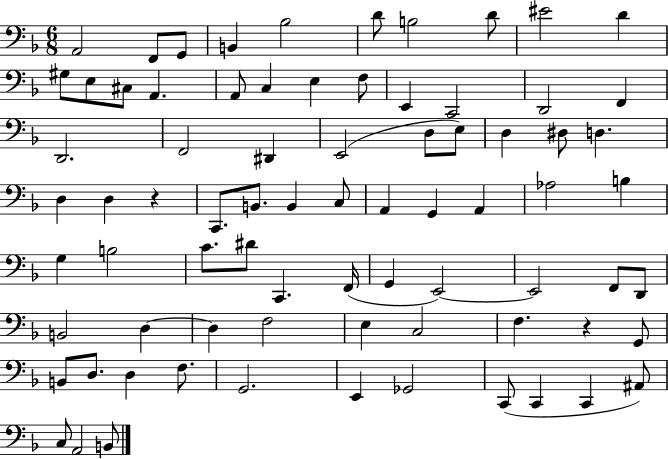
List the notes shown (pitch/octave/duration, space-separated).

A2/h F2/e G2/e B2/q Bb3/h D4/e B3/h D4/e E#4/h D4/q G#3/e E3/e C#3/e A2/q. A2/e C3/q E3/q F3/e E2/q C2/h D2/h F2/q D2/h. F2/h D#2/q E2/h D3/e E3/e D3/q D#3/e D3/q. D3/q D3/q R/q C2/e. B2/e. B2/q C3/e A2/q G2/q A2/q Ab3/h B3/q G3/q B3/h C4/e. D#4/e C2/q. F2/s G2/q E2/h E2/h F2/e D2/e B2/h D3/q D3/q F3/h E3/q C3/h F3/q. R/q G2/e B2/e D3/e. D3/q F3/e. G2/h. E2/q Gb2/h C2/e C2/q C2/q A#2/e C3/e A2/h B2/e